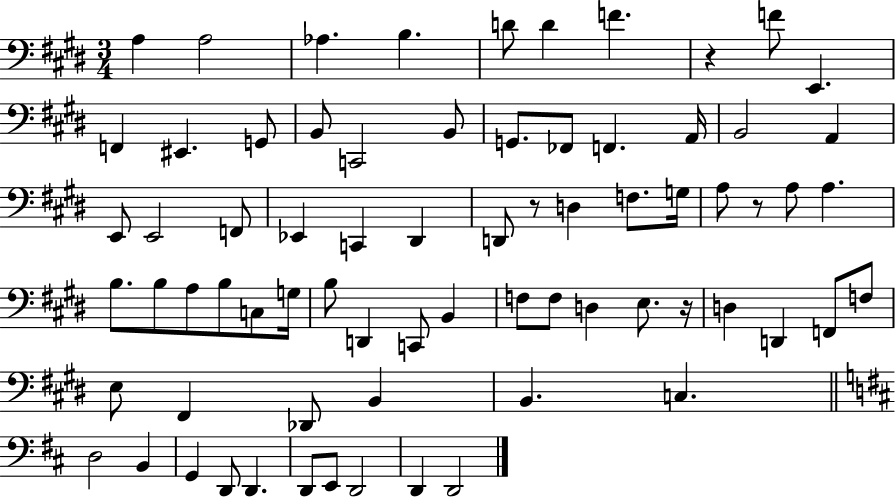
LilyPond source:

{
  \clef bass
  \numericTimeSignature
  \time 3/4
  \key e \major
  a4 a2 | aes4. b4. | d'8 d'4 f'4. | r4 f'8 e,4. | \break f,4 eis,4. g,8 | b,8 c,2 b,8 | g,8. fes,8 f,4. a,16 | b,2 a,4 | \break e,8 e,2 f,8 | ees,4 c,4 dis,4 | d,8 r8 d4 f8. g16 | a8 r8 a8 a4. | \break b8. b8 a8 b8 c8 g16 | b8 d,4 c,8 b,4 | f8 f8 d4 e8. r16 | d4 d,4 f,8 f8 | \break e8 fis,4 des,8 b,4 | b,4. c4. | \bar "||" \break \key d \major d2 b,4 | g,4 d,8 d,4. | d,8 e,8 d,2 | d,4 d,2 | \break \bar "|."
}